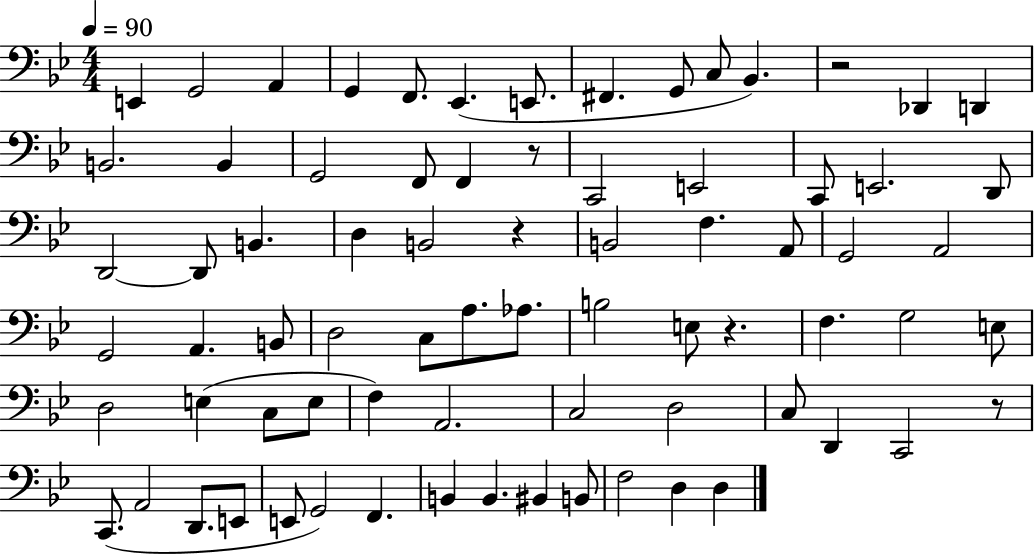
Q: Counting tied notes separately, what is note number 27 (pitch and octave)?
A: D3